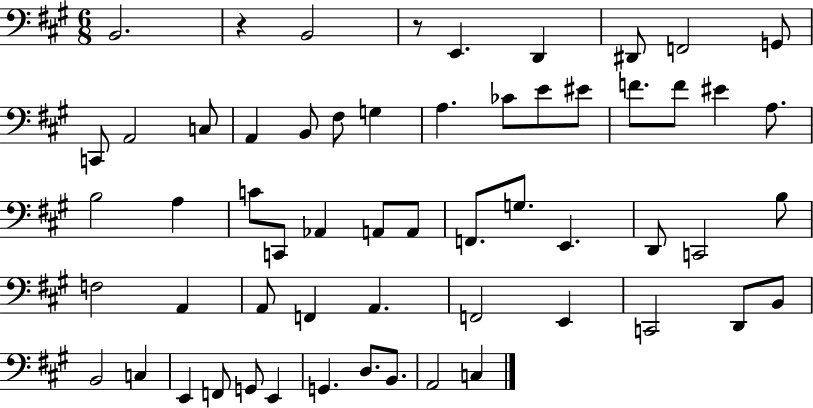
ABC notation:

X:1
T:
M:6/8
L:1/8
K:A clef=bass
B,,6 | z2 B,,4 | z E,,3 D,,2 | ^D,, =F,,4 =G,, |
=C,, A,,4 =C, | A,,2 B,, F, =G,2 | A,3 _C E ^E | =F3/2 =F ^E2 A,3/2 |
B,4 A,2 | =C =C,, _A,,2 =A,, =A,, | =F,,3/2 =G,3/2 E,,3 | D,, =C,,4 B, |
=F,4 A,,2 | A,, =F,,2 A,,3 | =F,,4 E,,2 | =C,,4 D,, B,, |
B,,4 =C,2 | E,,2 =F,, =G,, E,,2 | =G,,3 D,3/2 B,,3/2 | A,,4 =C,2 |]